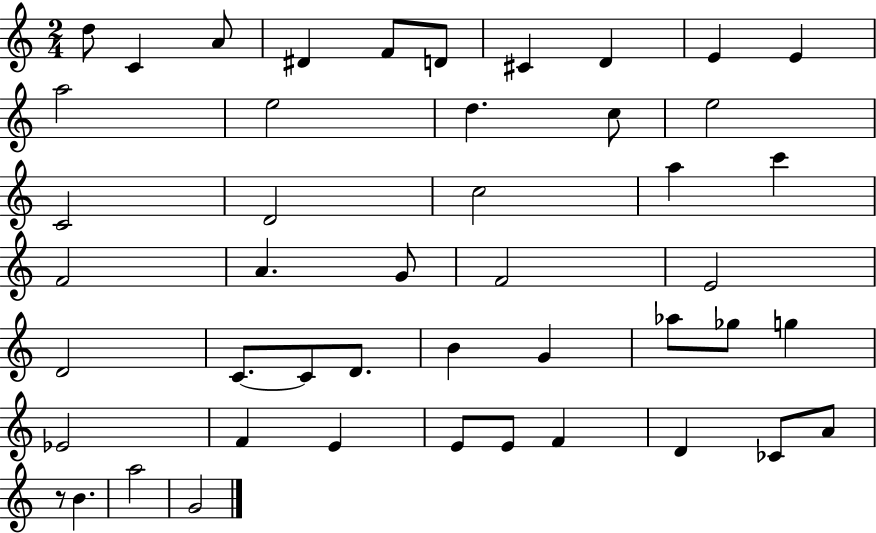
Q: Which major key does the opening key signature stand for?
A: C major